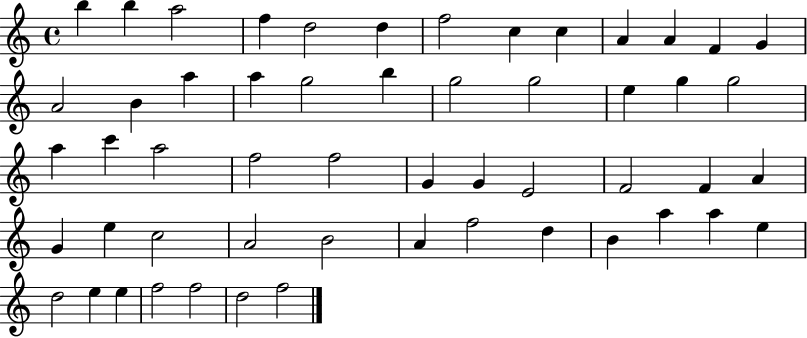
B5/q B5/q A5/h F5/q D5/h D5/q F5/h C5/q C5/q A4/q A4/q F4/q G4/q A4/h B4/q A5/q A5/q G5/h B5/q G5/h G5/h E5/q G5/q G5/h A5/q C6/q A5/h F5/h F5/h G4/q G4/q E4/h F4/h F4/q A4/q G4/q E5/q C5/h A4/h B4/h A4/q F5/h D5/q B4/q A5/q A5/q E5/q D5/h E5/q E5/q F5/h F5/h D5/h F5/h